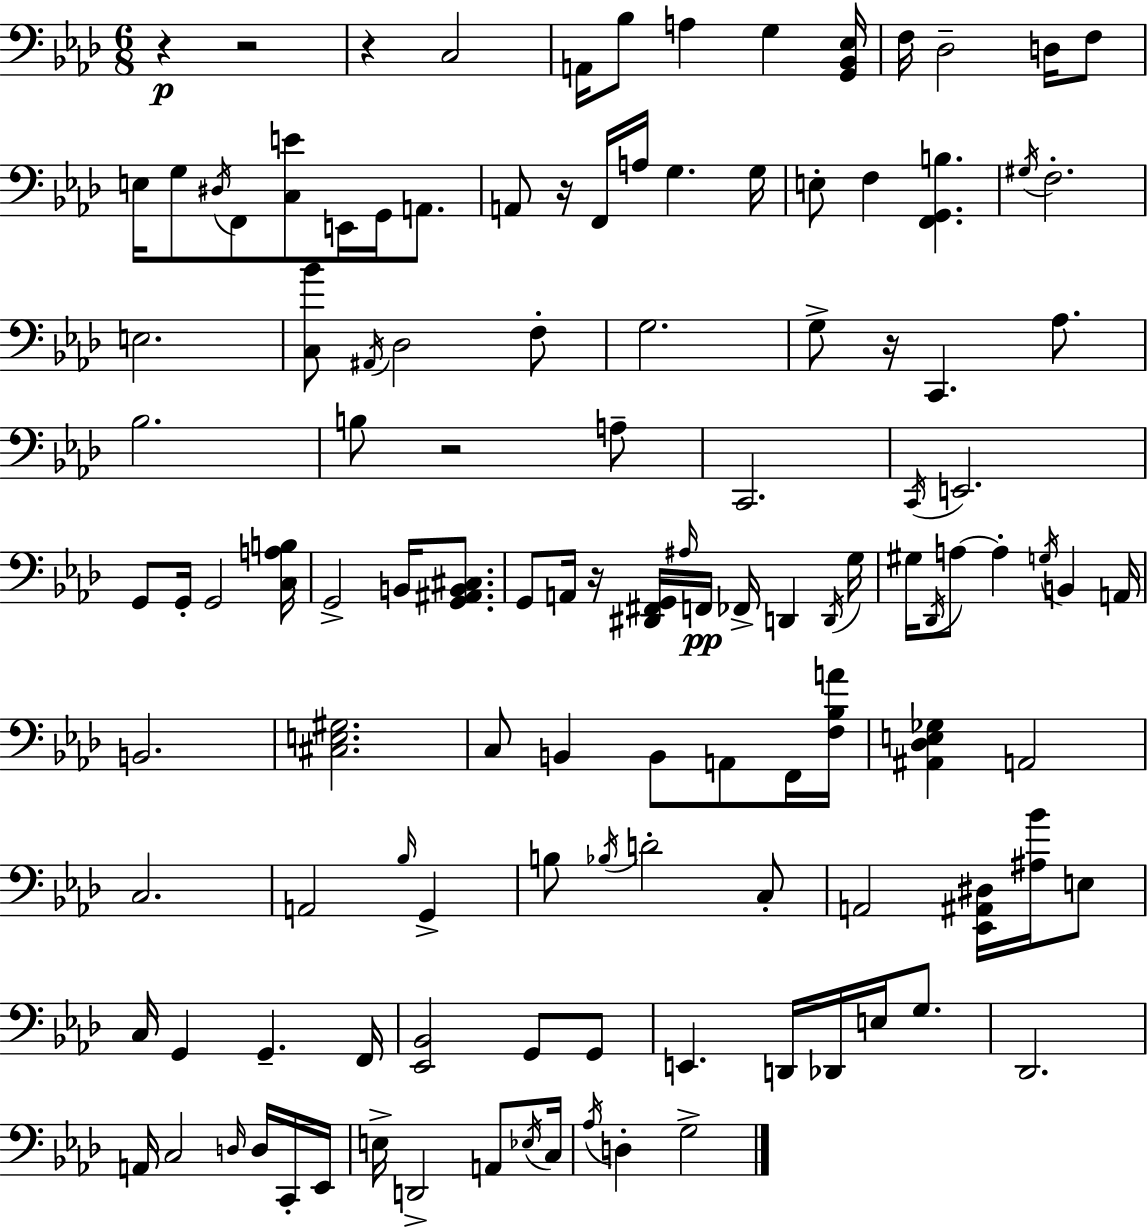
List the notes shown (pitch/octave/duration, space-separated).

R/q R/h R/q C3/h A2/s Bb3/e A3/q G3/q [G2,Bb2,Eb3]/s F3/s Db3/h D3/s F3/e E3/s G3/e {D#3/s} F2/e [C3,E4]/e E2/s G2/s A2/e. A2/e R/s F2/s A3/s G3/q. G3/s E3/e F3/q [F2,G2,B3]/q. {G#3/s} F3/h. E3/h. [C3,Bb4]/e {A#2/s} Db3/h F3/e G3/h. G3/e R/s C2/q. Ab3/e. Bb3/h. B3/e R/h A3/e C2/h. {C2/s} E2/h. G2/e G2/s G2/h [C3,A3,B3]/s G2/h B2/s [G2,A#2,B2,C#3]/e. G2/e A2/s R/s [D#2,F#2,G2]/s {A#3/s} F2/s Fb2/s D2/q {D2/s} G3/s G#3/s {Db2/s} A3/e A3/q {G3/s} B2/q A2/s B2/h. [C#3,E3,G#3]/h. C3/e B2/q B2/e A2/e F2/s [F3,Bb3,A4]/s [A#2,Db3,E3,Gb3]/q A2/h C3/h. A2/h {Bb3/s} G2/q B3/e {Bb3/s} D4/h C3/e A2/h [Eb2,A#2,D#3]/s [A#3,Bb4]/s E3/e C3/s G2/q G2/q. F2/s [Eb2,Bb2]/h G2/e G2/e E2/q. D2/s Db2/s E3/s G3/e. Db2/h. A2/s C3/h {D3/s} D3/s C2/s Eb2/s E3/s D2/h A2/e {Eb3/s} C3/s {Ab3/s} D3/q G3/h